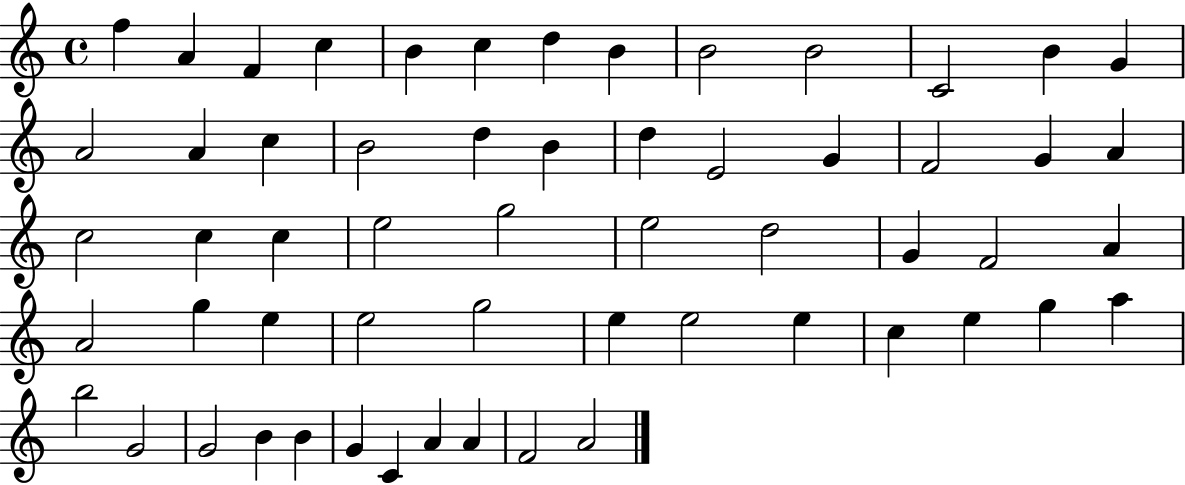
{
  \clef treble
  \time 4/4
  \defaultTimeSignature
  \key c \major
  f''4 a'4 f'4 c''4 | b'4 c''4 d''4 b'4 | b'2 b'2 | c'2 b'4 g'4 | \break a'2 a'4 c''4 | b'2 d''4 b'4 | d''4 e'2 g'4 | f'2 g'4 a'4 | \break c''2 c''4 c''4 | e''2 g''2 | e''2 d''2 | g'4 f'2 a'4 | \break a'2 g''4 e''4 | e''2 g''2 | e''4 e''2 e''4 | c''4 e''4 g''4 a''4 | \break b''2 g'2 | g'2 b'4 b'4 | g'4 c'4 a'4 a'4 | f'2 a'2 | \break \bar "|."
}